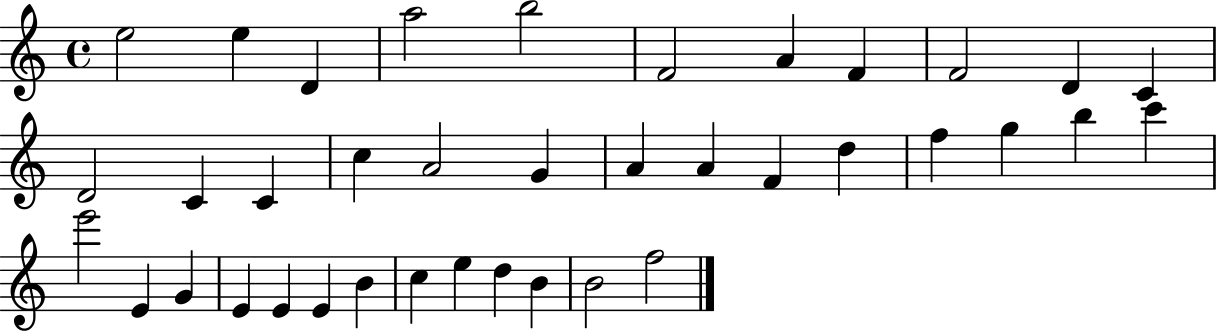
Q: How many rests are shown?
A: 0